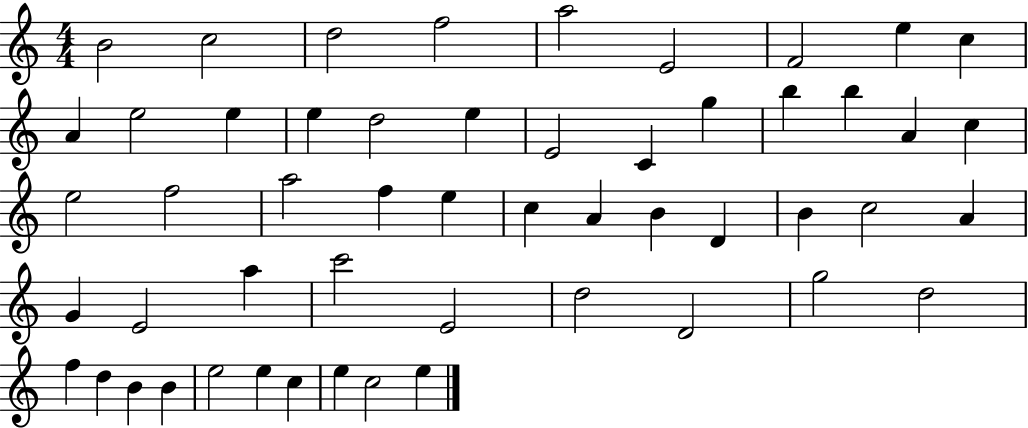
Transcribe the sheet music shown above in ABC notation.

X:1
T:
M:4/4
L:1/8
K:C
B4 c4 | d4 f4 | a4 E4 | F4 e2 c2 |
A2 e4 e2 | e2 d4 e2 | E4 C2 g2 | b2 b2 A2 c2 |
e4 f4 | a4 f2 e2 | c2 A2 B2 D2 | B2 c4 A2 |
G2 E4 a2 | c'4 E4 | d4 D4 | g4 d4 |
f2 d2 B2 B2 | e4 e2 c2 | e2 c4 e2 |]